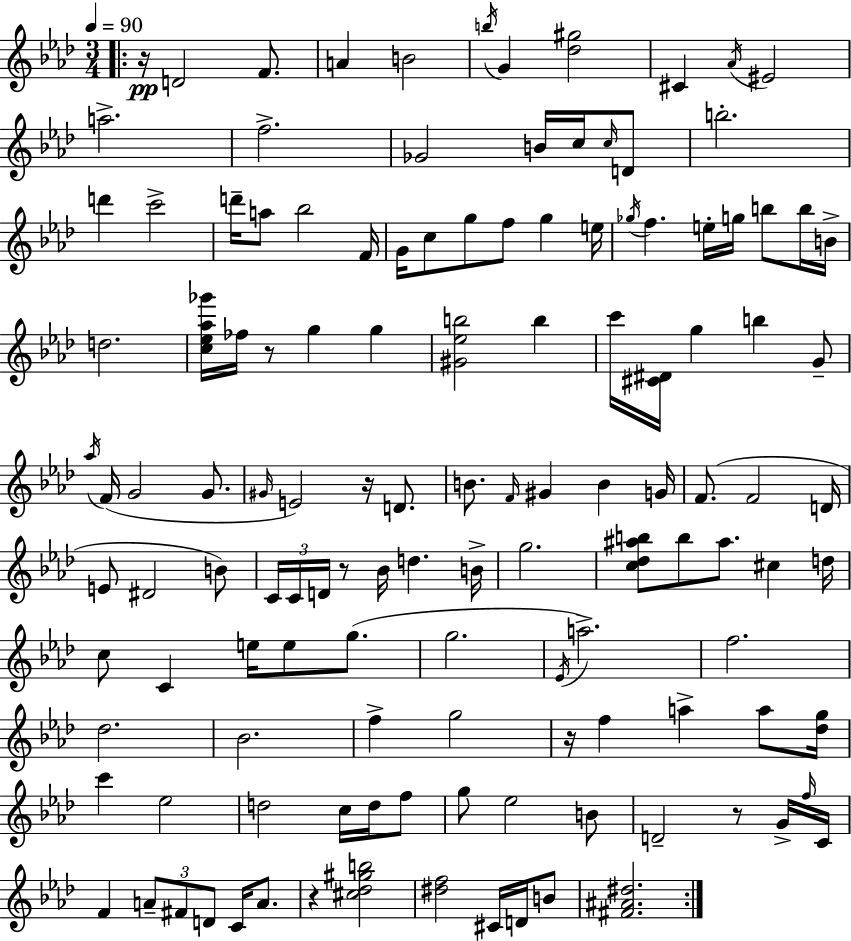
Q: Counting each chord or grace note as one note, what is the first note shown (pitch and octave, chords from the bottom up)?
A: D4